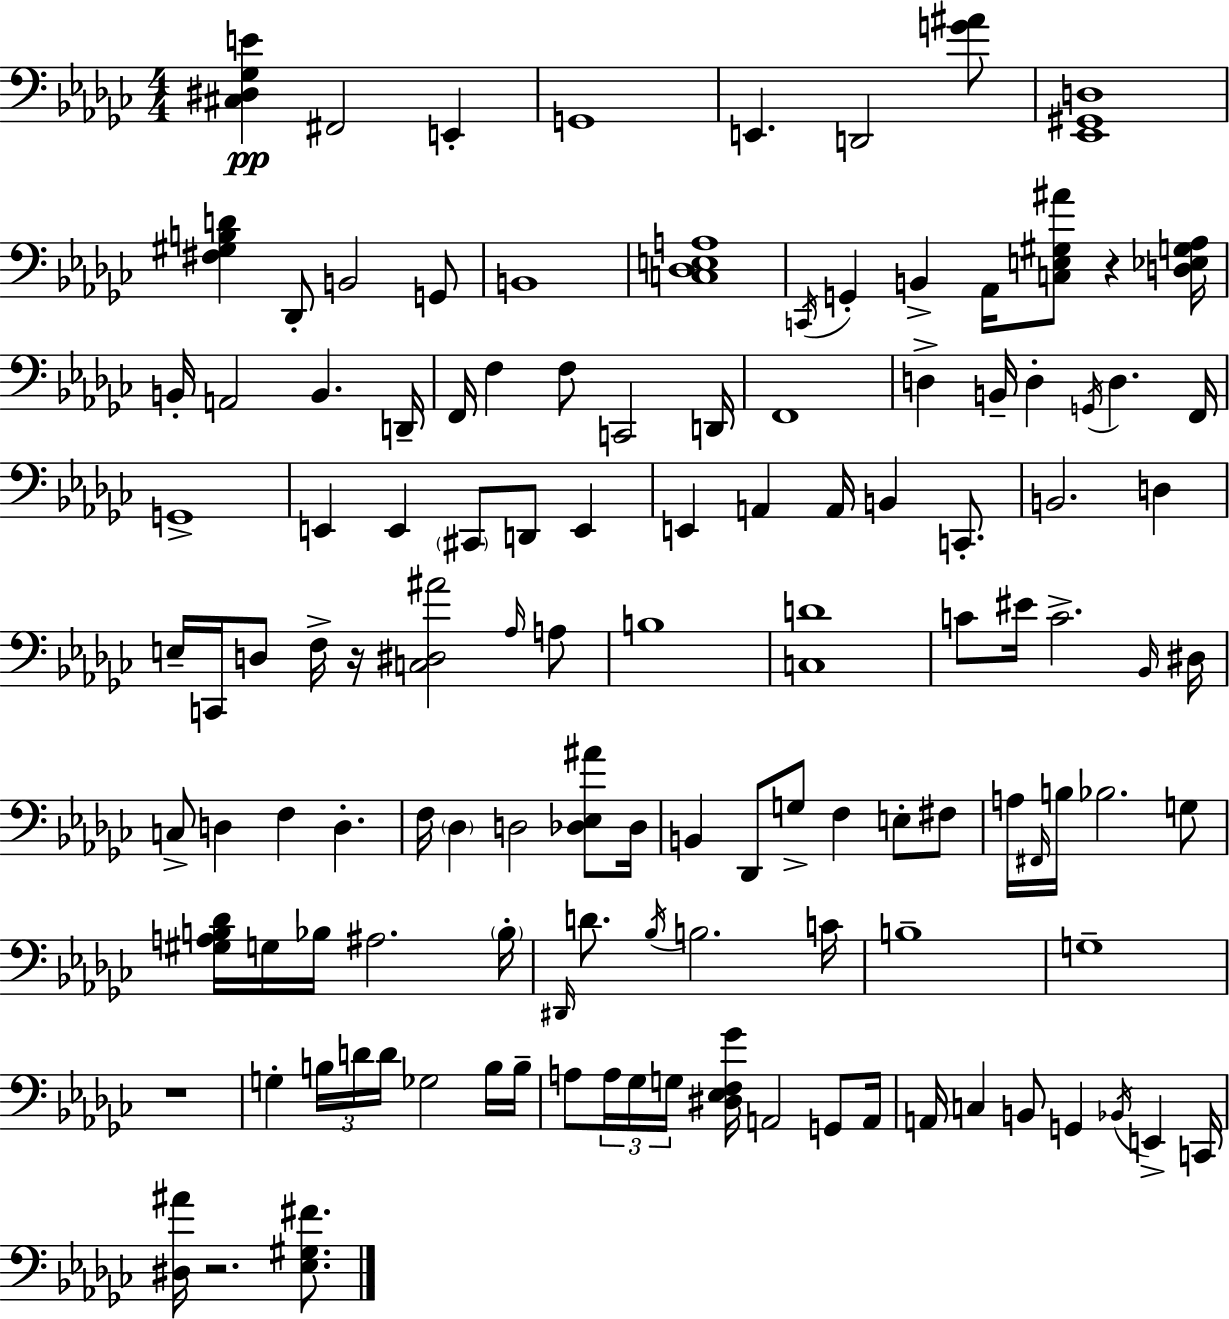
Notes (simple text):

[C#3,D#3,Gb3,E4]/q F#2/h E2/q G2/w E2/q. D2/h [G4,A#4]/e [Eb2,G#2,D3]/w [F#3,G#3,B3,D4]/q Db2/e B2/h G2/e B2/w [C3,Db3,E3,A3]/w {C2/s} G2/q B2/q Ab2/s [C3,E3,G#3,A#4]/e R/q [D3,Eb3,G3,Ab3]/s B2/s A2/h B2/q. D2/s F2/s F3/q F3/e C2/h D2/s F2/w D3/q B2/s D3/q {G2/s} D3/q. F2/s G2/w E2/q E2/q C#2/e D2/e E2/q E2/q A2/q A2/s B2/q C2/e. B2/h. D3/q E3/s C2/s D3/e F3/s R/s [C3,D#3,A#4]/h {Ab3/s} A3/e B3/w [C3,D4]/w C4/e E#4/s C4/h. {Bb2/s} D#3/s C3/e D3/q F3/q D3/q. F3/s Db3/q D3/h [Db3,Eb3,A#4]/e Db3/s B2/q Db2/e G3/e F3/q E3/e F#3/e A3/s {F#2/s} B3/s Bb3/h. G3/e [G#3,A3,B3,Db4]/s G3/s Bb3/s A#3/h. Bb3/s {D#2/s} D4/e. {Bb3/s} B3/h. C4/s B3/w G3/w R/w G3/q 3(B3/s D4/s D4/s) Gb3/h B3/s B3/s A3/e 3(A3/s Gb3/s G3/s) [D#3,Eb3,F3,Gb4]/s A2/h G2/e A2/s A2/s C3/q B2/e G2/q {Bb2/s} E2/q C2/s [D#3,A#4]/s R/h. [Eb3,G#3,F#4]/e.